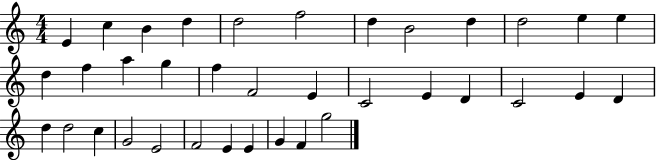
E4/q C5/q B4/q D5/q D5/h F5/h D5/q B4/h D5/q D5/h E5/q E5/q D5/q F5/q A5/q G5/q F5/q F4/h E4/q C4/h E4/q D4/q C4/h E4/q D4/q D5/q D5/h C5/q G4/h E4/h F4/h E4/q E4/q G4/q F4/q G5/h